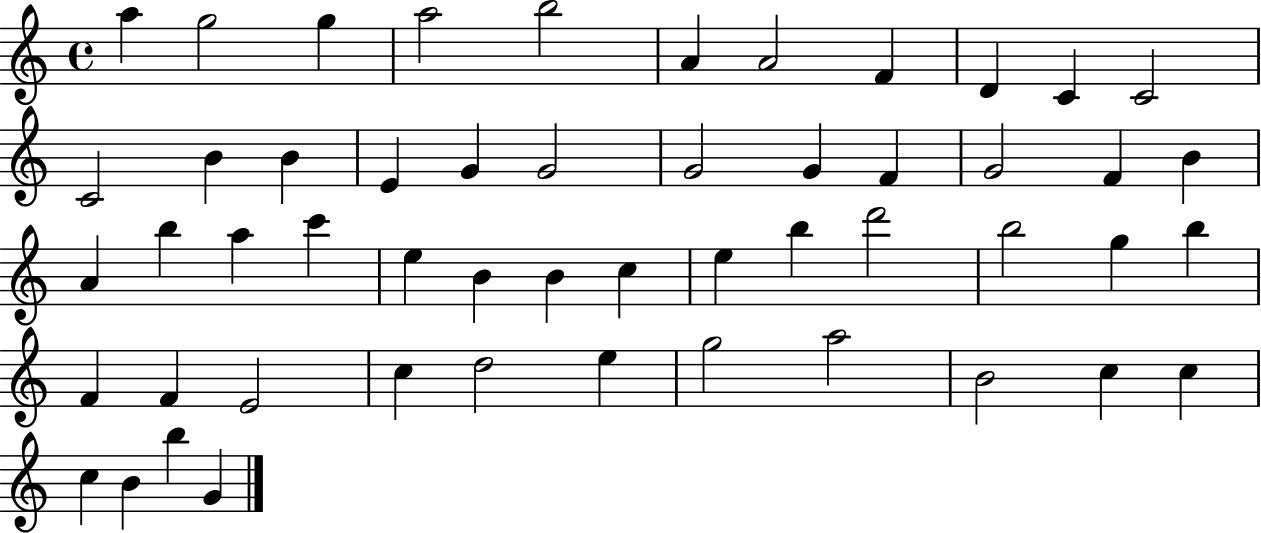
{
  \clef treble
  \time 4/4
  \defaultTimeSignature
  \key c \major
  a''4 g''2 g''4 | a''2 b''2 | a'4 a'2 f'4 | d'4 c'4 c'2 | \break c'2 b'4 b'4 | e'4 g'4 g'2 | g'2 g'4 f'4 | g'2 f'4 b'4 | \break a'4 b''4 a''4 c'''4 | e''4 b'4 b'4 c''4 | e''4 b''4 d'''2 | b''2 g''4 b''4 | \break f'4 f'4 e'2 | c''4 d''2 e''4 | g''2 a''2 | b'2 c''4 c''4 | \break c''4 b'4 b''4 g'4 | \bar "|."
}